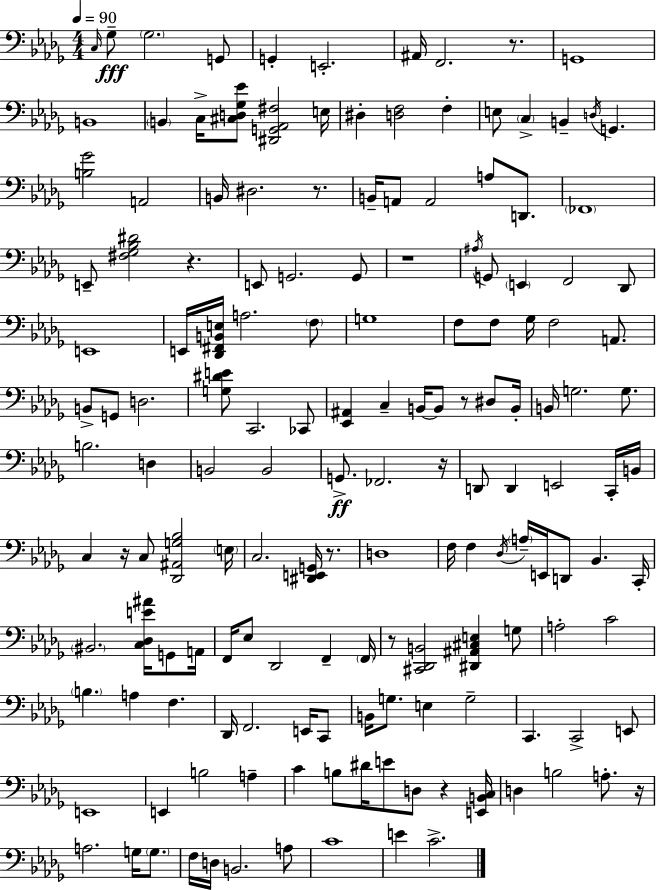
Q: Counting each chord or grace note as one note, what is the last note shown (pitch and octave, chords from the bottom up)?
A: C4